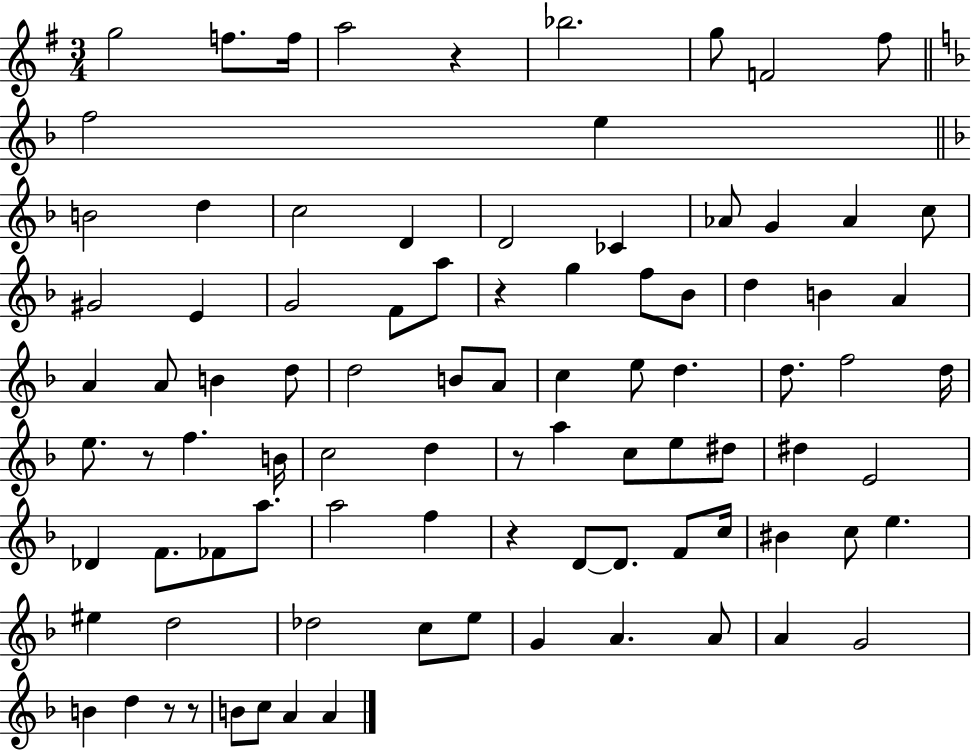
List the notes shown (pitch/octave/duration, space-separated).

G5/h F5/e. F5/s A5/h R/q Bb5/h. G5/e F4/h F#5/e F5/h E5/q B4/h D5/q C5/h D4/q D4/h Cb4/q Ab4/e G4/q Ab4/q C5/e G#4/h E4/q G4/h F4/e A5/e R/q G5/q F5/e Bb4/e D5/q B4/q A4/q A4/q A4/e B4/q D5/e D5/h B4/e A4/e C5/q E5/e D5/q. D5/e. F5/h D5/s E5/e. R/e F5/q. B4/s C5/h D5/q R/e A5/q C5/e E5/e D#5/e D#5/q E4/h Db4/q F4/e. Fb4/e A5/e. A5/h F5/q R/q D4/e D4/e. F4/e C5/s B#4/q C5/e E5/q. E#5/q D5/h Db5/h C5/e E5/e G4/q A4/q. A4/e A4/q G4/h B4/q D5/q R/e R/e B4/e C5/e A4/q A4/q